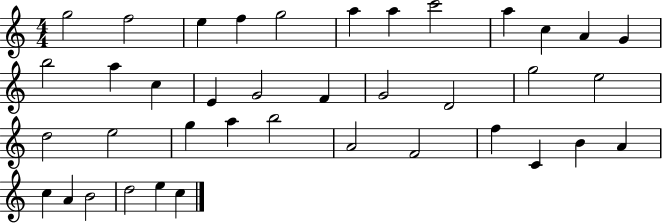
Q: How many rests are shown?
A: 0